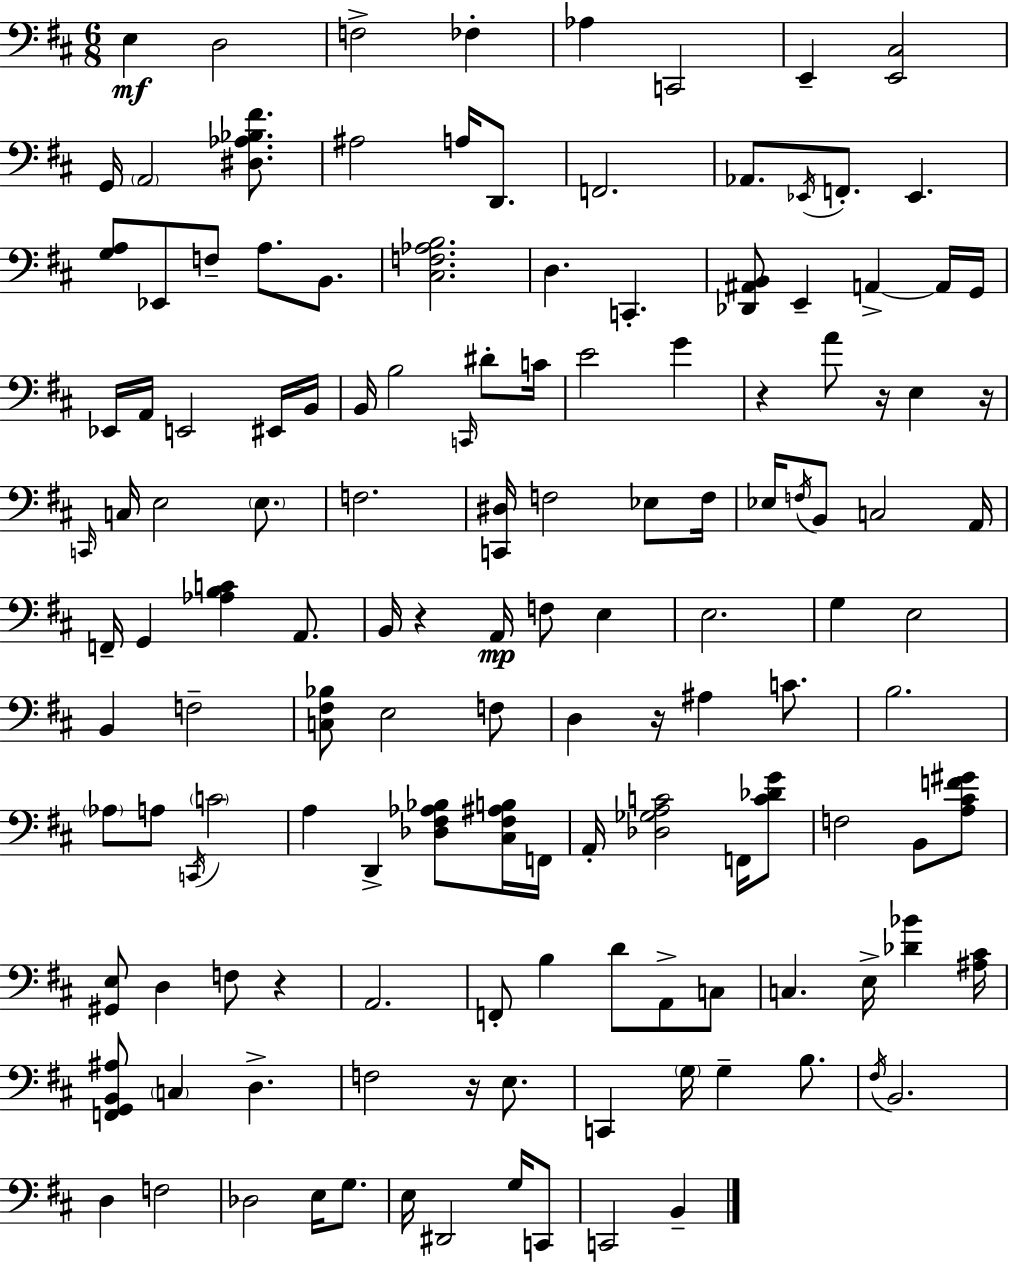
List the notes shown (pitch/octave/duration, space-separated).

E3/q D3/h F3/h Fb3/q Ab3/q C2/h E2/q [E2,C#3]/h G2/s A2/h [D#3,Ab3,Bb3,F#4]/e. A#3/h A3/s D2/e. F2/h. Ab2/e. {Eb2/s} F2/e. Eb2/q. [G3,A3]/e Eb2/e F3/e A3/e. B2/e. [C#3,F3,Ab3,B3]/h. D3/q. C2/q. [Db2,A#2,B2]/e E2/q A2/q A2/s G2/s Eb2/s A2/s E2/h E#2/s B2/s B2/s B3/h {C2/s} D#4/e C4/s E4/h G4/q R/q A4/e R/s E3/q R/s {C2/s} C3/s E3/h E3/e. F3/h. [C2,D#3]/s F3/h Eb3/e F3/s Eb3/s {F3/s} B2/e C3/h A2/s F2/s G2/q [Ab3,B3,C4]/q A2/e. B2/s R/q A2/s F3/e E3/q E3/h. G3/q E3/h B2/q F3/h [C3,F#3,Bb3]/e E3/h F3/e D3/q R/s A#3/q C4/e. B3/h. Ab3/e A3/e {C2/s} C4/h A3/q D2/q [Db3,F#3,Ab3,Bb3]/e [C#3,F#3,A#3,B3]/s F2/s A2/s [Db3,Gb3,A3,C4]/h F2/s [C4,Db4,G4]/e F3/h B2/e [A3,C#4,F4,G#4]/e [G#2,E3]/e D3/q F3/e R/q A2/h. F2/e B3/q D4/e A2/e C3/e C3/q. E3/s [Db4,Bb4]/q [A#3,C#4]/s [F2,G2,B2,A#3]/e C3/q D3/q. F3/h R/s E3/e. C2/q G3/s G3/q B3/e. {F#3/s} B2/h. D3/q F3/h Db3/h E3/s G3/e. E3/s D#2/h G3/s C2/e C2/h B2/q